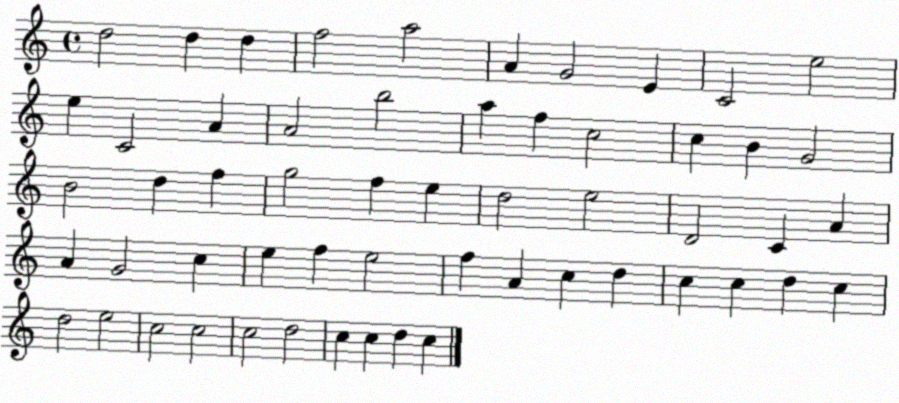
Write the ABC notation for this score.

X:1
T:
M:C
L:1/8
K:C
d4 d2 d2 | f4 a4 | A2 G4 E2 | C4 e4 |
e2 C4 A2 | A4 b4 | a2 f2 c4 | c2 B2 G4 |
B4 d2 f2 | g4 f2 e2 | d4 e4 | D4 C2 A2 |
A2 G4 c2 | e2 f2 e4 | f2 A2 c2 d2 | c2 c2 d2 c2 |
d4 e4 | c4 c4 | c4 d4 | c2 c2 d2 c2 |]